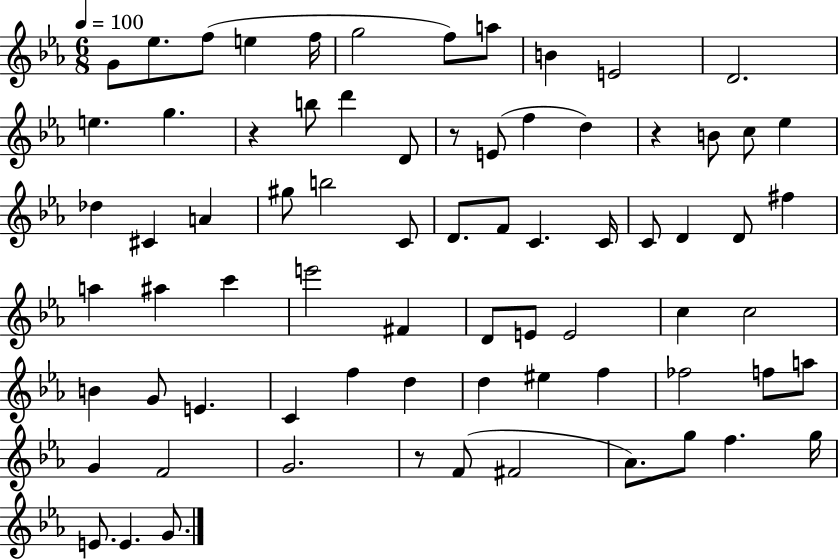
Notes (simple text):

G4/e Eb5/e. F5/e E5/q F5/s G5/h F5/e A5/e B4/q E4/h D4/h. E5/q. G5/q. R/q B5/e D6/q D4/e R/e E4/e F5/q D5/q R/q B4/e C5/e Eb5/q Db5/q C#4/q A4/q G#5/e B5/h C4/e D4/e. F4/e C4/q. C4/s C4/e D4/q D4/e F#5/q A5/q A#5/q C6/q E6/h F#4/q D4/e E4/e E4/h C5/q C5/h B4/q G4/e E4/q. C4/q F5/q D5/q D5/q E#5/q F5/q Fb5/h F5/e A5/e G4/q F4/h G4/h. R/e F4/e F#4/h Ab4/e. G5/e F5/q. G5/s E4/e. E4/q. G4/e.